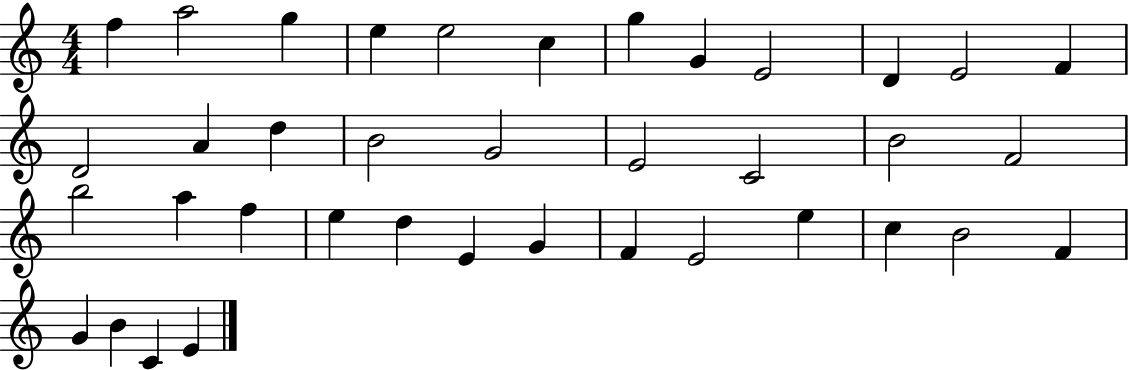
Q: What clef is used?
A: treble